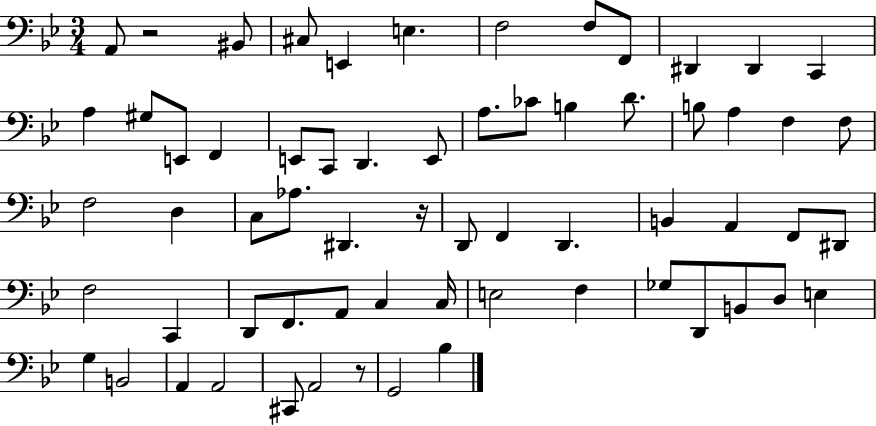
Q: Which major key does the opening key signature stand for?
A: Bb major